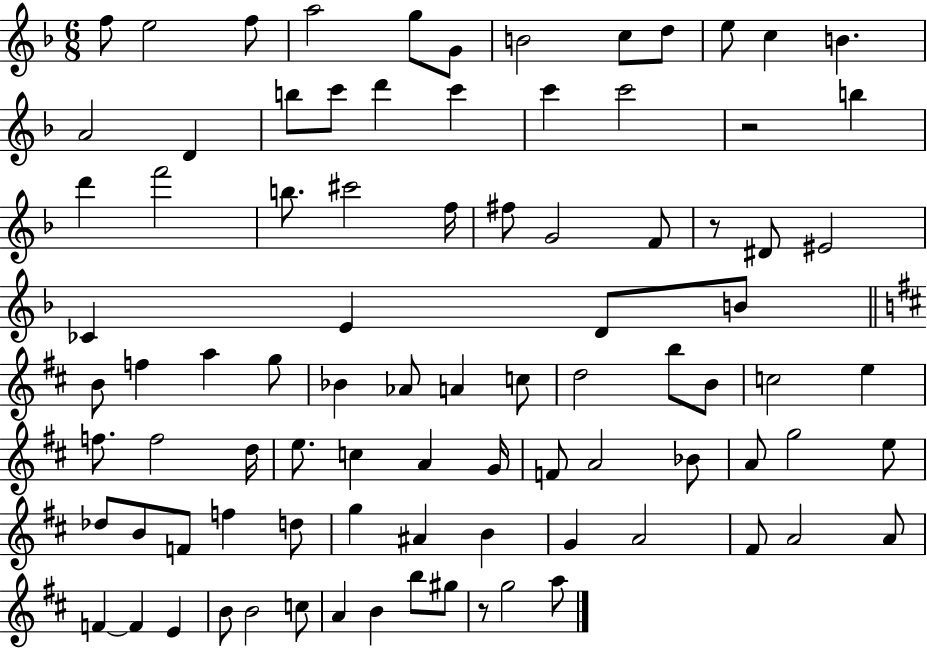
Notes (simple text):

F5/e E5/h F5/e A5/h G5/e G4/e B4/h C5/e D5/e E5/e C5/q B4/q. A4/h D4/q B5/e C6/e D6/q C6/q C6/q C6/h R/h B5/q D6/q F6/h B5/e. C#6/h F5/s F#5/e G4/h F4/e R/e D#4/e E#4/h Cb4/q E4/q D4/e B4/e B4/e F5/q A5/q G5/e Bb4/q Ab4/e A4/q C5/e D5/h B5/e B4/e C5/h E5/q F5/e. F5/h D5/s E5/e. C5/q A4/q G4/s F4/e A4/h Bb4/e A4/e G5/h E5/e Db5/e B4/e F4/e F5/q D5/e G5/q A#4/q B4/q G4/q A4/h F#4/e A4/h A4/e F4/q F4/q E4/q B4/e B4/h C5/e A4/q B4/q B5/e G#5/e R/e G5/h A5/e